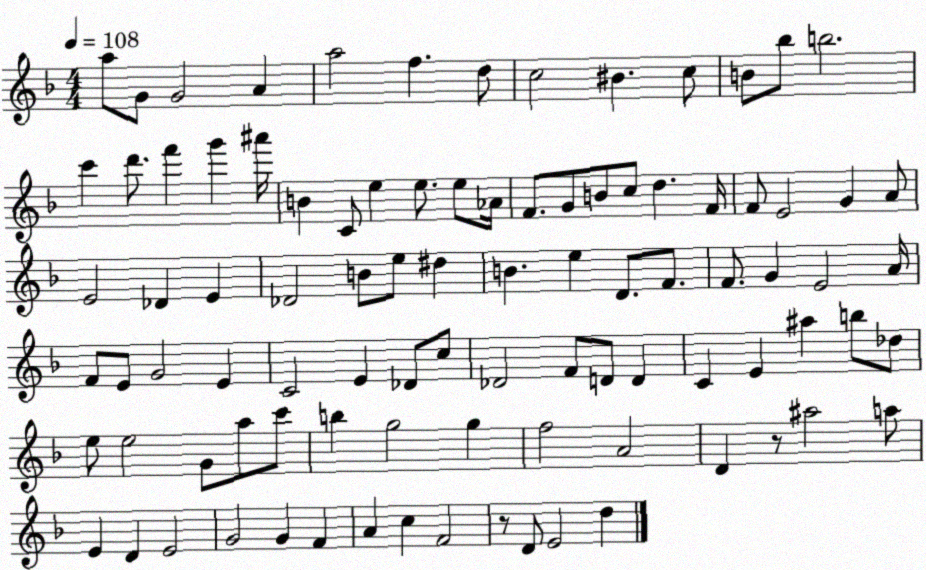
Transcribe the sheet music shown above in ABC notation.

X:1
T:
M:4/4
L:1/8
Q:1/4=108
K:F
a G G4 A2 | a4 f3 d | c4 ^B3 c | =B _b =b6 |
c'2 d'3/2 f'2 g'2 ^a'/2 | =B2 C e2 e3/2 e _A/2 | F3/2 G =B c d3 F/2 | F E4 G2 A |
E4 _D2 E2 | _D4 =B e ^d2 | =B3 e2 D3/2 F3/2 | F3/2 G2 E4 A/2 |
F E G4 E2 | C4 E2 _D c | _D4 F =D =D2 | C2 E2 ^a2 =b _d |
e e4 G a c' | =b2 g4 g2 | f4 A4 | D2 z ^a4 =a |
E2 D2 E4 | G4 G2 F2 | A2 c2 F4 | z D E4 d2 |]